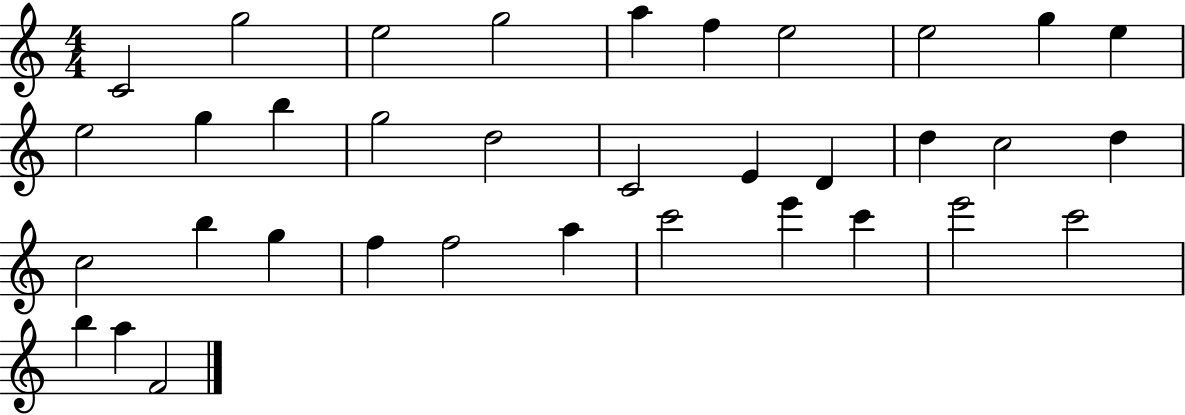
X:1
T:
M:4/4
L:1/8
K:C
C4 g4 | e4 g4 | a2 f2 e4 | e4 g2 e2 |
e4 g2 b2 | g4 d4 | C4 E2 D2 | d2 c4 d2 |
c4 b2 g2 | f2 f4 a2 | c'4 e'2 c'2 | e'4 c'4 |
b2 a2 F4 |]